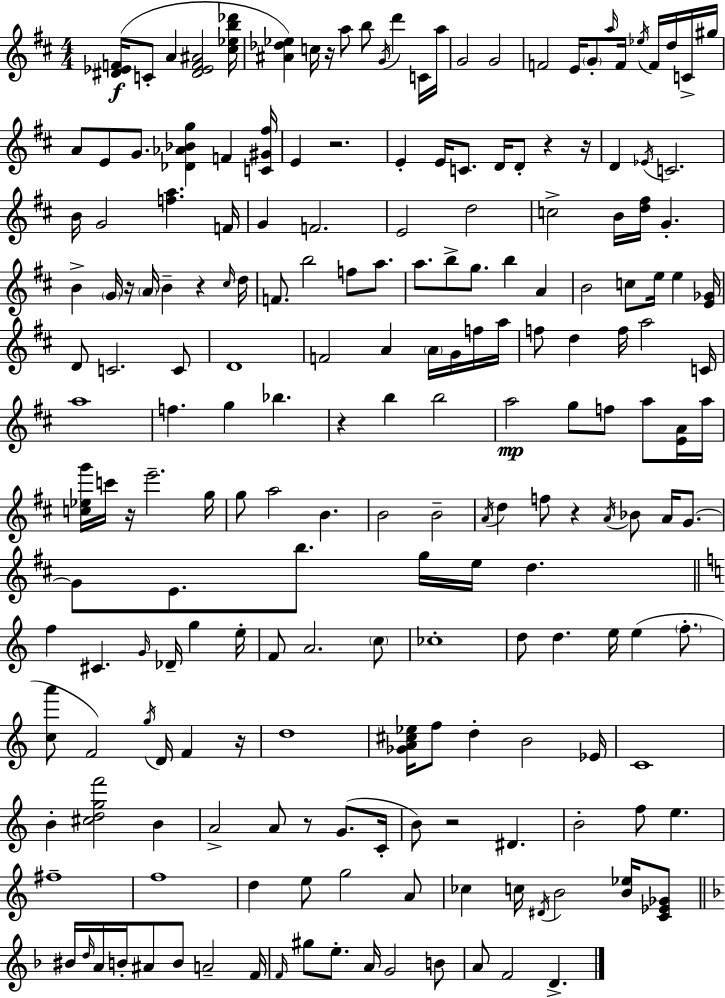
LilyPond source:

{
  \clef treble
  \numericTimeSignature
  \time 4/4
  \key d \major
  <dis' ees' f'>16(\f c'8-. a'4 <dis' ees' f' ais'>2 <cis'' ees'' b'' des'''>16 | <ais' des'' ees''>4) c''16 r16 a''8 b''8 \acciaccatura { g'16 } d'''4 c'16 a''16 | g'2 g'2 | f'2 e'16 \parenthesize g'8-. \grace { a''16 } f'16 \acciaccatura { ees''16 } f'16 d''16 c'16-> gis''16 | \break a'8 e'8 g'8. <des' aes' bes' g''>4 f'4 <c' gis' fis''>16 | e'4 r2. | e'4-. e'16 c'8. d'16 d'8-. r4 r16 | d'4 \acciaccatura { ees'16 } c'2. | \break b'16 g'2 <f'' a''>4. f'16 | g'4 f'2. | e'2 d''2 | c''2-> b'16 <d'' fis''>16 g'4.-. | \break b'4-> \parenthesize g'16 r16 \parenthesize a'16 b'4-- r4 \grace { cis''16 } d''16 | f'8. b''2 f''8 a''8. | a''8. b''8-> g''8. b''4 a'4 | b'2 c''8 e''16 e''4 <e' ges'>16 | \break d'8 c'2. c'8 | d'1 | f'2 a'4 \parenthesize a'16 g'16 f''16 a''16 | f''8 d''4 f''16 a''2 c'16 | \break a''1 | f''4. g''4 bes''4. | r4 b''4 b''2 | a''2\mp g''8 f''8 a''8 <e' a'>16 a''16 | \break <c'' ees'' g'''>16 c'''16 r16 e'''2.-- g''16 | g''8 a''2 b'4. | b'2 b'2-- | \acciaccatura { a'16 } d''4 f''8 r4 \acciaccatura { a'16 } bes'8 a'16 g'8.~ | \break g'8 e'8. b''8. g''16 e''16 d''4. | \bar "||" \break \key c \major f''4 cis'4. \grace { g'16 } des'16-- g''4 e''16-. | f'8 a'2. \parenthesize c''8 | ces''1-. | d''8 d''4. e''16 e''4( \parenthesize f''8.-. | \break <c'' a'''>8 f'2) \acciaccatura { g''16 } d'16 f'4 r16 | d''1 | <ges' a' cis'' ees''>16 f''8 d''4-. b'2 ees'16 | c'1 | \break b'4-. <cis'' d'' g'' f'''>2 b'4 | a'2-> a'8 r8 g'8.( c'16-. | b'8) r2 dis'4. | b'2-. f''8 e''4. | \break fis''1-- | f''1 | d''4 e''8 g''2 a'8 | ces''4 c''16 \acciaccatura { dis'16 } b'2 <b' ees''>16 <c' ees' ges'>8 | \break \bar "||" \break \key f \major bis'16 \grace { d''16 } a'16 b'16-. ais'8 b'8 a'2-- f'16 | \grace { f'16 } gis''8 e''8.-. a'16 g'2 b'8 | a'8 f'2 d'4.-> | \bar "|."
}